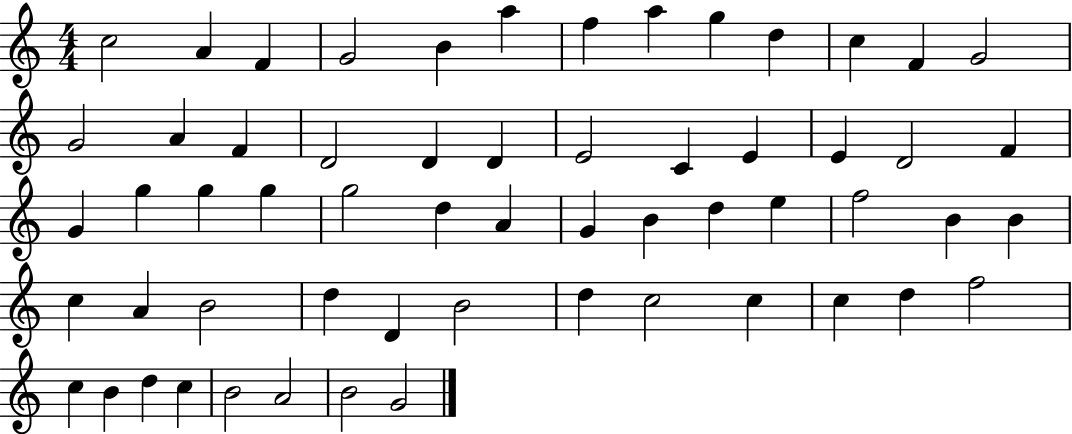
X:1
T:
M:4/4
L:1/8
K:C
c4 A2 F2 | G4 B2 a2 | f2 a2 g2 d2 | c2 F2 G4 |
G4 A2 F2 | D4 D2 D2 | E4 C2 E2 | E2 D4 F2 |
G2 g2 g2 g2 | g4 d2 A2 | G2 B2 d2 e2 | f4 B2 B2 |
c2 A2 B4 | d2 D2 B4 | d2 c4 c2 | c2 d2 f4 |
c2 B2 d2 c2 | B4 A4 | B4 G4 |]